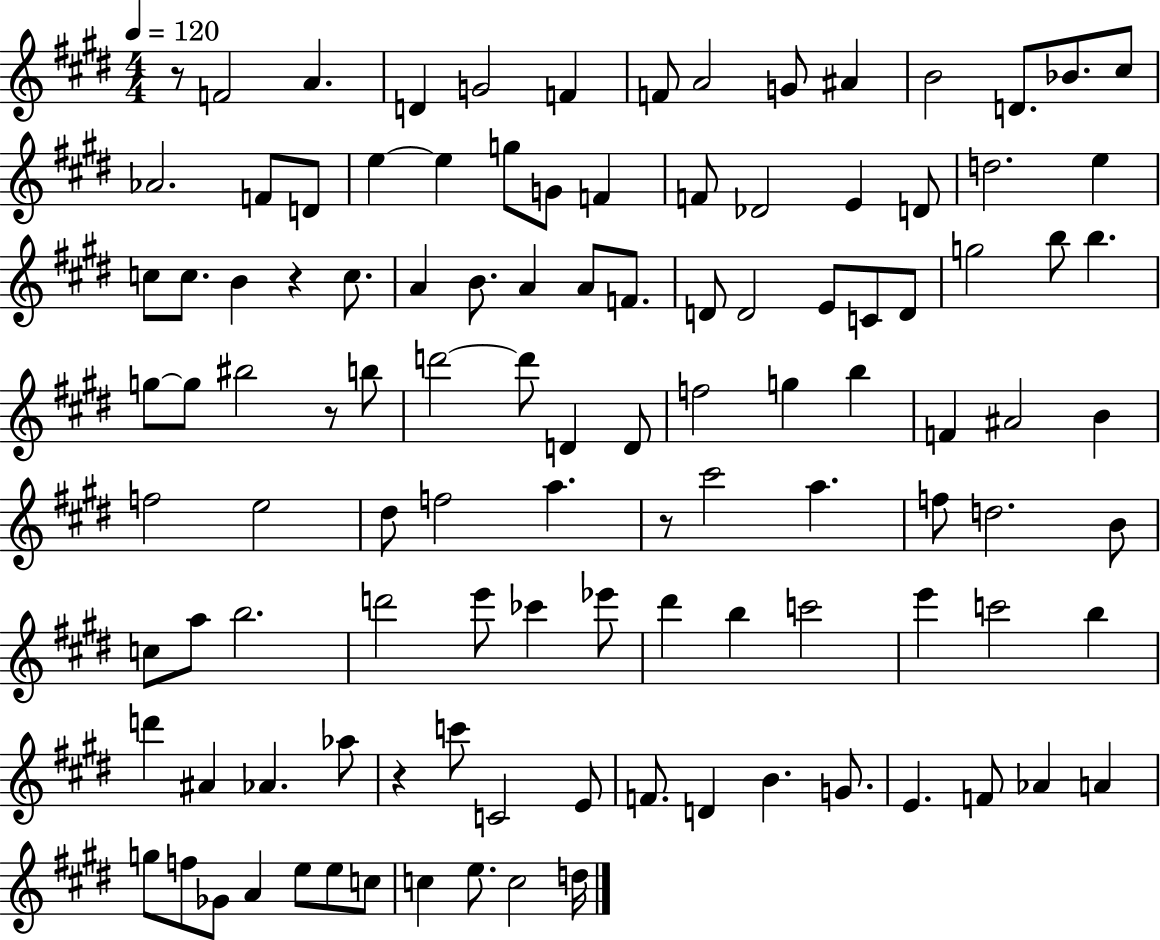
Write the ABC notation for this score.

X:1
T:
M:4/4
L:1/8
Q:1/4=120
K:E
z =F4 A3 | =D2 =G4 =F2 | =F A4 =G ^A2 | B4 =D3/2 _B3/2 c |
_A6 =F =D | e2- e2 =g =G =F2 | =F _D4 E2 =D | =d6 e2 |
=c =c3/2 B2 z2 =c3/2 | A2 B3/2 A2 A =F3/2 | =D =D4 E =C =D | =g4 b b3 |
=g- =g ^b4 z =b | =d'4- =d' =D2 =D | =f4 =g2 b2 | =F2 ^A4 B2 |
=f4 e4 | d =f4 a3 | z c'4 a3 | =f =d6 B |
=c a b6 | =d'4 e' _c'2 _e' | d'2 b2 =c'4 | e'2 =c'4 b2 |
=d'2 ^A2 _A3 _a | z2 =c' =C4 E | =F3/2 =D2 B3 =G3/2 | E3 =F _A2 =A2 |
=g =f _G A2 e e =c | =c2 e3/2 =c4 =d/2 |]